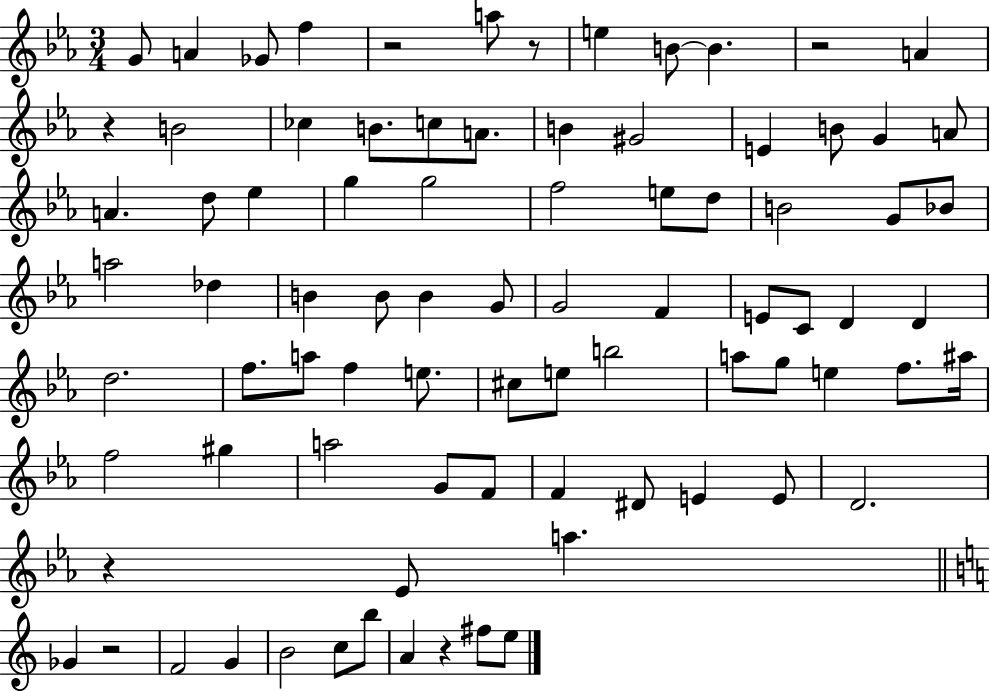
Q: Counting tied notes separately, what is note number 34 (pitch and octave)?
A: B4